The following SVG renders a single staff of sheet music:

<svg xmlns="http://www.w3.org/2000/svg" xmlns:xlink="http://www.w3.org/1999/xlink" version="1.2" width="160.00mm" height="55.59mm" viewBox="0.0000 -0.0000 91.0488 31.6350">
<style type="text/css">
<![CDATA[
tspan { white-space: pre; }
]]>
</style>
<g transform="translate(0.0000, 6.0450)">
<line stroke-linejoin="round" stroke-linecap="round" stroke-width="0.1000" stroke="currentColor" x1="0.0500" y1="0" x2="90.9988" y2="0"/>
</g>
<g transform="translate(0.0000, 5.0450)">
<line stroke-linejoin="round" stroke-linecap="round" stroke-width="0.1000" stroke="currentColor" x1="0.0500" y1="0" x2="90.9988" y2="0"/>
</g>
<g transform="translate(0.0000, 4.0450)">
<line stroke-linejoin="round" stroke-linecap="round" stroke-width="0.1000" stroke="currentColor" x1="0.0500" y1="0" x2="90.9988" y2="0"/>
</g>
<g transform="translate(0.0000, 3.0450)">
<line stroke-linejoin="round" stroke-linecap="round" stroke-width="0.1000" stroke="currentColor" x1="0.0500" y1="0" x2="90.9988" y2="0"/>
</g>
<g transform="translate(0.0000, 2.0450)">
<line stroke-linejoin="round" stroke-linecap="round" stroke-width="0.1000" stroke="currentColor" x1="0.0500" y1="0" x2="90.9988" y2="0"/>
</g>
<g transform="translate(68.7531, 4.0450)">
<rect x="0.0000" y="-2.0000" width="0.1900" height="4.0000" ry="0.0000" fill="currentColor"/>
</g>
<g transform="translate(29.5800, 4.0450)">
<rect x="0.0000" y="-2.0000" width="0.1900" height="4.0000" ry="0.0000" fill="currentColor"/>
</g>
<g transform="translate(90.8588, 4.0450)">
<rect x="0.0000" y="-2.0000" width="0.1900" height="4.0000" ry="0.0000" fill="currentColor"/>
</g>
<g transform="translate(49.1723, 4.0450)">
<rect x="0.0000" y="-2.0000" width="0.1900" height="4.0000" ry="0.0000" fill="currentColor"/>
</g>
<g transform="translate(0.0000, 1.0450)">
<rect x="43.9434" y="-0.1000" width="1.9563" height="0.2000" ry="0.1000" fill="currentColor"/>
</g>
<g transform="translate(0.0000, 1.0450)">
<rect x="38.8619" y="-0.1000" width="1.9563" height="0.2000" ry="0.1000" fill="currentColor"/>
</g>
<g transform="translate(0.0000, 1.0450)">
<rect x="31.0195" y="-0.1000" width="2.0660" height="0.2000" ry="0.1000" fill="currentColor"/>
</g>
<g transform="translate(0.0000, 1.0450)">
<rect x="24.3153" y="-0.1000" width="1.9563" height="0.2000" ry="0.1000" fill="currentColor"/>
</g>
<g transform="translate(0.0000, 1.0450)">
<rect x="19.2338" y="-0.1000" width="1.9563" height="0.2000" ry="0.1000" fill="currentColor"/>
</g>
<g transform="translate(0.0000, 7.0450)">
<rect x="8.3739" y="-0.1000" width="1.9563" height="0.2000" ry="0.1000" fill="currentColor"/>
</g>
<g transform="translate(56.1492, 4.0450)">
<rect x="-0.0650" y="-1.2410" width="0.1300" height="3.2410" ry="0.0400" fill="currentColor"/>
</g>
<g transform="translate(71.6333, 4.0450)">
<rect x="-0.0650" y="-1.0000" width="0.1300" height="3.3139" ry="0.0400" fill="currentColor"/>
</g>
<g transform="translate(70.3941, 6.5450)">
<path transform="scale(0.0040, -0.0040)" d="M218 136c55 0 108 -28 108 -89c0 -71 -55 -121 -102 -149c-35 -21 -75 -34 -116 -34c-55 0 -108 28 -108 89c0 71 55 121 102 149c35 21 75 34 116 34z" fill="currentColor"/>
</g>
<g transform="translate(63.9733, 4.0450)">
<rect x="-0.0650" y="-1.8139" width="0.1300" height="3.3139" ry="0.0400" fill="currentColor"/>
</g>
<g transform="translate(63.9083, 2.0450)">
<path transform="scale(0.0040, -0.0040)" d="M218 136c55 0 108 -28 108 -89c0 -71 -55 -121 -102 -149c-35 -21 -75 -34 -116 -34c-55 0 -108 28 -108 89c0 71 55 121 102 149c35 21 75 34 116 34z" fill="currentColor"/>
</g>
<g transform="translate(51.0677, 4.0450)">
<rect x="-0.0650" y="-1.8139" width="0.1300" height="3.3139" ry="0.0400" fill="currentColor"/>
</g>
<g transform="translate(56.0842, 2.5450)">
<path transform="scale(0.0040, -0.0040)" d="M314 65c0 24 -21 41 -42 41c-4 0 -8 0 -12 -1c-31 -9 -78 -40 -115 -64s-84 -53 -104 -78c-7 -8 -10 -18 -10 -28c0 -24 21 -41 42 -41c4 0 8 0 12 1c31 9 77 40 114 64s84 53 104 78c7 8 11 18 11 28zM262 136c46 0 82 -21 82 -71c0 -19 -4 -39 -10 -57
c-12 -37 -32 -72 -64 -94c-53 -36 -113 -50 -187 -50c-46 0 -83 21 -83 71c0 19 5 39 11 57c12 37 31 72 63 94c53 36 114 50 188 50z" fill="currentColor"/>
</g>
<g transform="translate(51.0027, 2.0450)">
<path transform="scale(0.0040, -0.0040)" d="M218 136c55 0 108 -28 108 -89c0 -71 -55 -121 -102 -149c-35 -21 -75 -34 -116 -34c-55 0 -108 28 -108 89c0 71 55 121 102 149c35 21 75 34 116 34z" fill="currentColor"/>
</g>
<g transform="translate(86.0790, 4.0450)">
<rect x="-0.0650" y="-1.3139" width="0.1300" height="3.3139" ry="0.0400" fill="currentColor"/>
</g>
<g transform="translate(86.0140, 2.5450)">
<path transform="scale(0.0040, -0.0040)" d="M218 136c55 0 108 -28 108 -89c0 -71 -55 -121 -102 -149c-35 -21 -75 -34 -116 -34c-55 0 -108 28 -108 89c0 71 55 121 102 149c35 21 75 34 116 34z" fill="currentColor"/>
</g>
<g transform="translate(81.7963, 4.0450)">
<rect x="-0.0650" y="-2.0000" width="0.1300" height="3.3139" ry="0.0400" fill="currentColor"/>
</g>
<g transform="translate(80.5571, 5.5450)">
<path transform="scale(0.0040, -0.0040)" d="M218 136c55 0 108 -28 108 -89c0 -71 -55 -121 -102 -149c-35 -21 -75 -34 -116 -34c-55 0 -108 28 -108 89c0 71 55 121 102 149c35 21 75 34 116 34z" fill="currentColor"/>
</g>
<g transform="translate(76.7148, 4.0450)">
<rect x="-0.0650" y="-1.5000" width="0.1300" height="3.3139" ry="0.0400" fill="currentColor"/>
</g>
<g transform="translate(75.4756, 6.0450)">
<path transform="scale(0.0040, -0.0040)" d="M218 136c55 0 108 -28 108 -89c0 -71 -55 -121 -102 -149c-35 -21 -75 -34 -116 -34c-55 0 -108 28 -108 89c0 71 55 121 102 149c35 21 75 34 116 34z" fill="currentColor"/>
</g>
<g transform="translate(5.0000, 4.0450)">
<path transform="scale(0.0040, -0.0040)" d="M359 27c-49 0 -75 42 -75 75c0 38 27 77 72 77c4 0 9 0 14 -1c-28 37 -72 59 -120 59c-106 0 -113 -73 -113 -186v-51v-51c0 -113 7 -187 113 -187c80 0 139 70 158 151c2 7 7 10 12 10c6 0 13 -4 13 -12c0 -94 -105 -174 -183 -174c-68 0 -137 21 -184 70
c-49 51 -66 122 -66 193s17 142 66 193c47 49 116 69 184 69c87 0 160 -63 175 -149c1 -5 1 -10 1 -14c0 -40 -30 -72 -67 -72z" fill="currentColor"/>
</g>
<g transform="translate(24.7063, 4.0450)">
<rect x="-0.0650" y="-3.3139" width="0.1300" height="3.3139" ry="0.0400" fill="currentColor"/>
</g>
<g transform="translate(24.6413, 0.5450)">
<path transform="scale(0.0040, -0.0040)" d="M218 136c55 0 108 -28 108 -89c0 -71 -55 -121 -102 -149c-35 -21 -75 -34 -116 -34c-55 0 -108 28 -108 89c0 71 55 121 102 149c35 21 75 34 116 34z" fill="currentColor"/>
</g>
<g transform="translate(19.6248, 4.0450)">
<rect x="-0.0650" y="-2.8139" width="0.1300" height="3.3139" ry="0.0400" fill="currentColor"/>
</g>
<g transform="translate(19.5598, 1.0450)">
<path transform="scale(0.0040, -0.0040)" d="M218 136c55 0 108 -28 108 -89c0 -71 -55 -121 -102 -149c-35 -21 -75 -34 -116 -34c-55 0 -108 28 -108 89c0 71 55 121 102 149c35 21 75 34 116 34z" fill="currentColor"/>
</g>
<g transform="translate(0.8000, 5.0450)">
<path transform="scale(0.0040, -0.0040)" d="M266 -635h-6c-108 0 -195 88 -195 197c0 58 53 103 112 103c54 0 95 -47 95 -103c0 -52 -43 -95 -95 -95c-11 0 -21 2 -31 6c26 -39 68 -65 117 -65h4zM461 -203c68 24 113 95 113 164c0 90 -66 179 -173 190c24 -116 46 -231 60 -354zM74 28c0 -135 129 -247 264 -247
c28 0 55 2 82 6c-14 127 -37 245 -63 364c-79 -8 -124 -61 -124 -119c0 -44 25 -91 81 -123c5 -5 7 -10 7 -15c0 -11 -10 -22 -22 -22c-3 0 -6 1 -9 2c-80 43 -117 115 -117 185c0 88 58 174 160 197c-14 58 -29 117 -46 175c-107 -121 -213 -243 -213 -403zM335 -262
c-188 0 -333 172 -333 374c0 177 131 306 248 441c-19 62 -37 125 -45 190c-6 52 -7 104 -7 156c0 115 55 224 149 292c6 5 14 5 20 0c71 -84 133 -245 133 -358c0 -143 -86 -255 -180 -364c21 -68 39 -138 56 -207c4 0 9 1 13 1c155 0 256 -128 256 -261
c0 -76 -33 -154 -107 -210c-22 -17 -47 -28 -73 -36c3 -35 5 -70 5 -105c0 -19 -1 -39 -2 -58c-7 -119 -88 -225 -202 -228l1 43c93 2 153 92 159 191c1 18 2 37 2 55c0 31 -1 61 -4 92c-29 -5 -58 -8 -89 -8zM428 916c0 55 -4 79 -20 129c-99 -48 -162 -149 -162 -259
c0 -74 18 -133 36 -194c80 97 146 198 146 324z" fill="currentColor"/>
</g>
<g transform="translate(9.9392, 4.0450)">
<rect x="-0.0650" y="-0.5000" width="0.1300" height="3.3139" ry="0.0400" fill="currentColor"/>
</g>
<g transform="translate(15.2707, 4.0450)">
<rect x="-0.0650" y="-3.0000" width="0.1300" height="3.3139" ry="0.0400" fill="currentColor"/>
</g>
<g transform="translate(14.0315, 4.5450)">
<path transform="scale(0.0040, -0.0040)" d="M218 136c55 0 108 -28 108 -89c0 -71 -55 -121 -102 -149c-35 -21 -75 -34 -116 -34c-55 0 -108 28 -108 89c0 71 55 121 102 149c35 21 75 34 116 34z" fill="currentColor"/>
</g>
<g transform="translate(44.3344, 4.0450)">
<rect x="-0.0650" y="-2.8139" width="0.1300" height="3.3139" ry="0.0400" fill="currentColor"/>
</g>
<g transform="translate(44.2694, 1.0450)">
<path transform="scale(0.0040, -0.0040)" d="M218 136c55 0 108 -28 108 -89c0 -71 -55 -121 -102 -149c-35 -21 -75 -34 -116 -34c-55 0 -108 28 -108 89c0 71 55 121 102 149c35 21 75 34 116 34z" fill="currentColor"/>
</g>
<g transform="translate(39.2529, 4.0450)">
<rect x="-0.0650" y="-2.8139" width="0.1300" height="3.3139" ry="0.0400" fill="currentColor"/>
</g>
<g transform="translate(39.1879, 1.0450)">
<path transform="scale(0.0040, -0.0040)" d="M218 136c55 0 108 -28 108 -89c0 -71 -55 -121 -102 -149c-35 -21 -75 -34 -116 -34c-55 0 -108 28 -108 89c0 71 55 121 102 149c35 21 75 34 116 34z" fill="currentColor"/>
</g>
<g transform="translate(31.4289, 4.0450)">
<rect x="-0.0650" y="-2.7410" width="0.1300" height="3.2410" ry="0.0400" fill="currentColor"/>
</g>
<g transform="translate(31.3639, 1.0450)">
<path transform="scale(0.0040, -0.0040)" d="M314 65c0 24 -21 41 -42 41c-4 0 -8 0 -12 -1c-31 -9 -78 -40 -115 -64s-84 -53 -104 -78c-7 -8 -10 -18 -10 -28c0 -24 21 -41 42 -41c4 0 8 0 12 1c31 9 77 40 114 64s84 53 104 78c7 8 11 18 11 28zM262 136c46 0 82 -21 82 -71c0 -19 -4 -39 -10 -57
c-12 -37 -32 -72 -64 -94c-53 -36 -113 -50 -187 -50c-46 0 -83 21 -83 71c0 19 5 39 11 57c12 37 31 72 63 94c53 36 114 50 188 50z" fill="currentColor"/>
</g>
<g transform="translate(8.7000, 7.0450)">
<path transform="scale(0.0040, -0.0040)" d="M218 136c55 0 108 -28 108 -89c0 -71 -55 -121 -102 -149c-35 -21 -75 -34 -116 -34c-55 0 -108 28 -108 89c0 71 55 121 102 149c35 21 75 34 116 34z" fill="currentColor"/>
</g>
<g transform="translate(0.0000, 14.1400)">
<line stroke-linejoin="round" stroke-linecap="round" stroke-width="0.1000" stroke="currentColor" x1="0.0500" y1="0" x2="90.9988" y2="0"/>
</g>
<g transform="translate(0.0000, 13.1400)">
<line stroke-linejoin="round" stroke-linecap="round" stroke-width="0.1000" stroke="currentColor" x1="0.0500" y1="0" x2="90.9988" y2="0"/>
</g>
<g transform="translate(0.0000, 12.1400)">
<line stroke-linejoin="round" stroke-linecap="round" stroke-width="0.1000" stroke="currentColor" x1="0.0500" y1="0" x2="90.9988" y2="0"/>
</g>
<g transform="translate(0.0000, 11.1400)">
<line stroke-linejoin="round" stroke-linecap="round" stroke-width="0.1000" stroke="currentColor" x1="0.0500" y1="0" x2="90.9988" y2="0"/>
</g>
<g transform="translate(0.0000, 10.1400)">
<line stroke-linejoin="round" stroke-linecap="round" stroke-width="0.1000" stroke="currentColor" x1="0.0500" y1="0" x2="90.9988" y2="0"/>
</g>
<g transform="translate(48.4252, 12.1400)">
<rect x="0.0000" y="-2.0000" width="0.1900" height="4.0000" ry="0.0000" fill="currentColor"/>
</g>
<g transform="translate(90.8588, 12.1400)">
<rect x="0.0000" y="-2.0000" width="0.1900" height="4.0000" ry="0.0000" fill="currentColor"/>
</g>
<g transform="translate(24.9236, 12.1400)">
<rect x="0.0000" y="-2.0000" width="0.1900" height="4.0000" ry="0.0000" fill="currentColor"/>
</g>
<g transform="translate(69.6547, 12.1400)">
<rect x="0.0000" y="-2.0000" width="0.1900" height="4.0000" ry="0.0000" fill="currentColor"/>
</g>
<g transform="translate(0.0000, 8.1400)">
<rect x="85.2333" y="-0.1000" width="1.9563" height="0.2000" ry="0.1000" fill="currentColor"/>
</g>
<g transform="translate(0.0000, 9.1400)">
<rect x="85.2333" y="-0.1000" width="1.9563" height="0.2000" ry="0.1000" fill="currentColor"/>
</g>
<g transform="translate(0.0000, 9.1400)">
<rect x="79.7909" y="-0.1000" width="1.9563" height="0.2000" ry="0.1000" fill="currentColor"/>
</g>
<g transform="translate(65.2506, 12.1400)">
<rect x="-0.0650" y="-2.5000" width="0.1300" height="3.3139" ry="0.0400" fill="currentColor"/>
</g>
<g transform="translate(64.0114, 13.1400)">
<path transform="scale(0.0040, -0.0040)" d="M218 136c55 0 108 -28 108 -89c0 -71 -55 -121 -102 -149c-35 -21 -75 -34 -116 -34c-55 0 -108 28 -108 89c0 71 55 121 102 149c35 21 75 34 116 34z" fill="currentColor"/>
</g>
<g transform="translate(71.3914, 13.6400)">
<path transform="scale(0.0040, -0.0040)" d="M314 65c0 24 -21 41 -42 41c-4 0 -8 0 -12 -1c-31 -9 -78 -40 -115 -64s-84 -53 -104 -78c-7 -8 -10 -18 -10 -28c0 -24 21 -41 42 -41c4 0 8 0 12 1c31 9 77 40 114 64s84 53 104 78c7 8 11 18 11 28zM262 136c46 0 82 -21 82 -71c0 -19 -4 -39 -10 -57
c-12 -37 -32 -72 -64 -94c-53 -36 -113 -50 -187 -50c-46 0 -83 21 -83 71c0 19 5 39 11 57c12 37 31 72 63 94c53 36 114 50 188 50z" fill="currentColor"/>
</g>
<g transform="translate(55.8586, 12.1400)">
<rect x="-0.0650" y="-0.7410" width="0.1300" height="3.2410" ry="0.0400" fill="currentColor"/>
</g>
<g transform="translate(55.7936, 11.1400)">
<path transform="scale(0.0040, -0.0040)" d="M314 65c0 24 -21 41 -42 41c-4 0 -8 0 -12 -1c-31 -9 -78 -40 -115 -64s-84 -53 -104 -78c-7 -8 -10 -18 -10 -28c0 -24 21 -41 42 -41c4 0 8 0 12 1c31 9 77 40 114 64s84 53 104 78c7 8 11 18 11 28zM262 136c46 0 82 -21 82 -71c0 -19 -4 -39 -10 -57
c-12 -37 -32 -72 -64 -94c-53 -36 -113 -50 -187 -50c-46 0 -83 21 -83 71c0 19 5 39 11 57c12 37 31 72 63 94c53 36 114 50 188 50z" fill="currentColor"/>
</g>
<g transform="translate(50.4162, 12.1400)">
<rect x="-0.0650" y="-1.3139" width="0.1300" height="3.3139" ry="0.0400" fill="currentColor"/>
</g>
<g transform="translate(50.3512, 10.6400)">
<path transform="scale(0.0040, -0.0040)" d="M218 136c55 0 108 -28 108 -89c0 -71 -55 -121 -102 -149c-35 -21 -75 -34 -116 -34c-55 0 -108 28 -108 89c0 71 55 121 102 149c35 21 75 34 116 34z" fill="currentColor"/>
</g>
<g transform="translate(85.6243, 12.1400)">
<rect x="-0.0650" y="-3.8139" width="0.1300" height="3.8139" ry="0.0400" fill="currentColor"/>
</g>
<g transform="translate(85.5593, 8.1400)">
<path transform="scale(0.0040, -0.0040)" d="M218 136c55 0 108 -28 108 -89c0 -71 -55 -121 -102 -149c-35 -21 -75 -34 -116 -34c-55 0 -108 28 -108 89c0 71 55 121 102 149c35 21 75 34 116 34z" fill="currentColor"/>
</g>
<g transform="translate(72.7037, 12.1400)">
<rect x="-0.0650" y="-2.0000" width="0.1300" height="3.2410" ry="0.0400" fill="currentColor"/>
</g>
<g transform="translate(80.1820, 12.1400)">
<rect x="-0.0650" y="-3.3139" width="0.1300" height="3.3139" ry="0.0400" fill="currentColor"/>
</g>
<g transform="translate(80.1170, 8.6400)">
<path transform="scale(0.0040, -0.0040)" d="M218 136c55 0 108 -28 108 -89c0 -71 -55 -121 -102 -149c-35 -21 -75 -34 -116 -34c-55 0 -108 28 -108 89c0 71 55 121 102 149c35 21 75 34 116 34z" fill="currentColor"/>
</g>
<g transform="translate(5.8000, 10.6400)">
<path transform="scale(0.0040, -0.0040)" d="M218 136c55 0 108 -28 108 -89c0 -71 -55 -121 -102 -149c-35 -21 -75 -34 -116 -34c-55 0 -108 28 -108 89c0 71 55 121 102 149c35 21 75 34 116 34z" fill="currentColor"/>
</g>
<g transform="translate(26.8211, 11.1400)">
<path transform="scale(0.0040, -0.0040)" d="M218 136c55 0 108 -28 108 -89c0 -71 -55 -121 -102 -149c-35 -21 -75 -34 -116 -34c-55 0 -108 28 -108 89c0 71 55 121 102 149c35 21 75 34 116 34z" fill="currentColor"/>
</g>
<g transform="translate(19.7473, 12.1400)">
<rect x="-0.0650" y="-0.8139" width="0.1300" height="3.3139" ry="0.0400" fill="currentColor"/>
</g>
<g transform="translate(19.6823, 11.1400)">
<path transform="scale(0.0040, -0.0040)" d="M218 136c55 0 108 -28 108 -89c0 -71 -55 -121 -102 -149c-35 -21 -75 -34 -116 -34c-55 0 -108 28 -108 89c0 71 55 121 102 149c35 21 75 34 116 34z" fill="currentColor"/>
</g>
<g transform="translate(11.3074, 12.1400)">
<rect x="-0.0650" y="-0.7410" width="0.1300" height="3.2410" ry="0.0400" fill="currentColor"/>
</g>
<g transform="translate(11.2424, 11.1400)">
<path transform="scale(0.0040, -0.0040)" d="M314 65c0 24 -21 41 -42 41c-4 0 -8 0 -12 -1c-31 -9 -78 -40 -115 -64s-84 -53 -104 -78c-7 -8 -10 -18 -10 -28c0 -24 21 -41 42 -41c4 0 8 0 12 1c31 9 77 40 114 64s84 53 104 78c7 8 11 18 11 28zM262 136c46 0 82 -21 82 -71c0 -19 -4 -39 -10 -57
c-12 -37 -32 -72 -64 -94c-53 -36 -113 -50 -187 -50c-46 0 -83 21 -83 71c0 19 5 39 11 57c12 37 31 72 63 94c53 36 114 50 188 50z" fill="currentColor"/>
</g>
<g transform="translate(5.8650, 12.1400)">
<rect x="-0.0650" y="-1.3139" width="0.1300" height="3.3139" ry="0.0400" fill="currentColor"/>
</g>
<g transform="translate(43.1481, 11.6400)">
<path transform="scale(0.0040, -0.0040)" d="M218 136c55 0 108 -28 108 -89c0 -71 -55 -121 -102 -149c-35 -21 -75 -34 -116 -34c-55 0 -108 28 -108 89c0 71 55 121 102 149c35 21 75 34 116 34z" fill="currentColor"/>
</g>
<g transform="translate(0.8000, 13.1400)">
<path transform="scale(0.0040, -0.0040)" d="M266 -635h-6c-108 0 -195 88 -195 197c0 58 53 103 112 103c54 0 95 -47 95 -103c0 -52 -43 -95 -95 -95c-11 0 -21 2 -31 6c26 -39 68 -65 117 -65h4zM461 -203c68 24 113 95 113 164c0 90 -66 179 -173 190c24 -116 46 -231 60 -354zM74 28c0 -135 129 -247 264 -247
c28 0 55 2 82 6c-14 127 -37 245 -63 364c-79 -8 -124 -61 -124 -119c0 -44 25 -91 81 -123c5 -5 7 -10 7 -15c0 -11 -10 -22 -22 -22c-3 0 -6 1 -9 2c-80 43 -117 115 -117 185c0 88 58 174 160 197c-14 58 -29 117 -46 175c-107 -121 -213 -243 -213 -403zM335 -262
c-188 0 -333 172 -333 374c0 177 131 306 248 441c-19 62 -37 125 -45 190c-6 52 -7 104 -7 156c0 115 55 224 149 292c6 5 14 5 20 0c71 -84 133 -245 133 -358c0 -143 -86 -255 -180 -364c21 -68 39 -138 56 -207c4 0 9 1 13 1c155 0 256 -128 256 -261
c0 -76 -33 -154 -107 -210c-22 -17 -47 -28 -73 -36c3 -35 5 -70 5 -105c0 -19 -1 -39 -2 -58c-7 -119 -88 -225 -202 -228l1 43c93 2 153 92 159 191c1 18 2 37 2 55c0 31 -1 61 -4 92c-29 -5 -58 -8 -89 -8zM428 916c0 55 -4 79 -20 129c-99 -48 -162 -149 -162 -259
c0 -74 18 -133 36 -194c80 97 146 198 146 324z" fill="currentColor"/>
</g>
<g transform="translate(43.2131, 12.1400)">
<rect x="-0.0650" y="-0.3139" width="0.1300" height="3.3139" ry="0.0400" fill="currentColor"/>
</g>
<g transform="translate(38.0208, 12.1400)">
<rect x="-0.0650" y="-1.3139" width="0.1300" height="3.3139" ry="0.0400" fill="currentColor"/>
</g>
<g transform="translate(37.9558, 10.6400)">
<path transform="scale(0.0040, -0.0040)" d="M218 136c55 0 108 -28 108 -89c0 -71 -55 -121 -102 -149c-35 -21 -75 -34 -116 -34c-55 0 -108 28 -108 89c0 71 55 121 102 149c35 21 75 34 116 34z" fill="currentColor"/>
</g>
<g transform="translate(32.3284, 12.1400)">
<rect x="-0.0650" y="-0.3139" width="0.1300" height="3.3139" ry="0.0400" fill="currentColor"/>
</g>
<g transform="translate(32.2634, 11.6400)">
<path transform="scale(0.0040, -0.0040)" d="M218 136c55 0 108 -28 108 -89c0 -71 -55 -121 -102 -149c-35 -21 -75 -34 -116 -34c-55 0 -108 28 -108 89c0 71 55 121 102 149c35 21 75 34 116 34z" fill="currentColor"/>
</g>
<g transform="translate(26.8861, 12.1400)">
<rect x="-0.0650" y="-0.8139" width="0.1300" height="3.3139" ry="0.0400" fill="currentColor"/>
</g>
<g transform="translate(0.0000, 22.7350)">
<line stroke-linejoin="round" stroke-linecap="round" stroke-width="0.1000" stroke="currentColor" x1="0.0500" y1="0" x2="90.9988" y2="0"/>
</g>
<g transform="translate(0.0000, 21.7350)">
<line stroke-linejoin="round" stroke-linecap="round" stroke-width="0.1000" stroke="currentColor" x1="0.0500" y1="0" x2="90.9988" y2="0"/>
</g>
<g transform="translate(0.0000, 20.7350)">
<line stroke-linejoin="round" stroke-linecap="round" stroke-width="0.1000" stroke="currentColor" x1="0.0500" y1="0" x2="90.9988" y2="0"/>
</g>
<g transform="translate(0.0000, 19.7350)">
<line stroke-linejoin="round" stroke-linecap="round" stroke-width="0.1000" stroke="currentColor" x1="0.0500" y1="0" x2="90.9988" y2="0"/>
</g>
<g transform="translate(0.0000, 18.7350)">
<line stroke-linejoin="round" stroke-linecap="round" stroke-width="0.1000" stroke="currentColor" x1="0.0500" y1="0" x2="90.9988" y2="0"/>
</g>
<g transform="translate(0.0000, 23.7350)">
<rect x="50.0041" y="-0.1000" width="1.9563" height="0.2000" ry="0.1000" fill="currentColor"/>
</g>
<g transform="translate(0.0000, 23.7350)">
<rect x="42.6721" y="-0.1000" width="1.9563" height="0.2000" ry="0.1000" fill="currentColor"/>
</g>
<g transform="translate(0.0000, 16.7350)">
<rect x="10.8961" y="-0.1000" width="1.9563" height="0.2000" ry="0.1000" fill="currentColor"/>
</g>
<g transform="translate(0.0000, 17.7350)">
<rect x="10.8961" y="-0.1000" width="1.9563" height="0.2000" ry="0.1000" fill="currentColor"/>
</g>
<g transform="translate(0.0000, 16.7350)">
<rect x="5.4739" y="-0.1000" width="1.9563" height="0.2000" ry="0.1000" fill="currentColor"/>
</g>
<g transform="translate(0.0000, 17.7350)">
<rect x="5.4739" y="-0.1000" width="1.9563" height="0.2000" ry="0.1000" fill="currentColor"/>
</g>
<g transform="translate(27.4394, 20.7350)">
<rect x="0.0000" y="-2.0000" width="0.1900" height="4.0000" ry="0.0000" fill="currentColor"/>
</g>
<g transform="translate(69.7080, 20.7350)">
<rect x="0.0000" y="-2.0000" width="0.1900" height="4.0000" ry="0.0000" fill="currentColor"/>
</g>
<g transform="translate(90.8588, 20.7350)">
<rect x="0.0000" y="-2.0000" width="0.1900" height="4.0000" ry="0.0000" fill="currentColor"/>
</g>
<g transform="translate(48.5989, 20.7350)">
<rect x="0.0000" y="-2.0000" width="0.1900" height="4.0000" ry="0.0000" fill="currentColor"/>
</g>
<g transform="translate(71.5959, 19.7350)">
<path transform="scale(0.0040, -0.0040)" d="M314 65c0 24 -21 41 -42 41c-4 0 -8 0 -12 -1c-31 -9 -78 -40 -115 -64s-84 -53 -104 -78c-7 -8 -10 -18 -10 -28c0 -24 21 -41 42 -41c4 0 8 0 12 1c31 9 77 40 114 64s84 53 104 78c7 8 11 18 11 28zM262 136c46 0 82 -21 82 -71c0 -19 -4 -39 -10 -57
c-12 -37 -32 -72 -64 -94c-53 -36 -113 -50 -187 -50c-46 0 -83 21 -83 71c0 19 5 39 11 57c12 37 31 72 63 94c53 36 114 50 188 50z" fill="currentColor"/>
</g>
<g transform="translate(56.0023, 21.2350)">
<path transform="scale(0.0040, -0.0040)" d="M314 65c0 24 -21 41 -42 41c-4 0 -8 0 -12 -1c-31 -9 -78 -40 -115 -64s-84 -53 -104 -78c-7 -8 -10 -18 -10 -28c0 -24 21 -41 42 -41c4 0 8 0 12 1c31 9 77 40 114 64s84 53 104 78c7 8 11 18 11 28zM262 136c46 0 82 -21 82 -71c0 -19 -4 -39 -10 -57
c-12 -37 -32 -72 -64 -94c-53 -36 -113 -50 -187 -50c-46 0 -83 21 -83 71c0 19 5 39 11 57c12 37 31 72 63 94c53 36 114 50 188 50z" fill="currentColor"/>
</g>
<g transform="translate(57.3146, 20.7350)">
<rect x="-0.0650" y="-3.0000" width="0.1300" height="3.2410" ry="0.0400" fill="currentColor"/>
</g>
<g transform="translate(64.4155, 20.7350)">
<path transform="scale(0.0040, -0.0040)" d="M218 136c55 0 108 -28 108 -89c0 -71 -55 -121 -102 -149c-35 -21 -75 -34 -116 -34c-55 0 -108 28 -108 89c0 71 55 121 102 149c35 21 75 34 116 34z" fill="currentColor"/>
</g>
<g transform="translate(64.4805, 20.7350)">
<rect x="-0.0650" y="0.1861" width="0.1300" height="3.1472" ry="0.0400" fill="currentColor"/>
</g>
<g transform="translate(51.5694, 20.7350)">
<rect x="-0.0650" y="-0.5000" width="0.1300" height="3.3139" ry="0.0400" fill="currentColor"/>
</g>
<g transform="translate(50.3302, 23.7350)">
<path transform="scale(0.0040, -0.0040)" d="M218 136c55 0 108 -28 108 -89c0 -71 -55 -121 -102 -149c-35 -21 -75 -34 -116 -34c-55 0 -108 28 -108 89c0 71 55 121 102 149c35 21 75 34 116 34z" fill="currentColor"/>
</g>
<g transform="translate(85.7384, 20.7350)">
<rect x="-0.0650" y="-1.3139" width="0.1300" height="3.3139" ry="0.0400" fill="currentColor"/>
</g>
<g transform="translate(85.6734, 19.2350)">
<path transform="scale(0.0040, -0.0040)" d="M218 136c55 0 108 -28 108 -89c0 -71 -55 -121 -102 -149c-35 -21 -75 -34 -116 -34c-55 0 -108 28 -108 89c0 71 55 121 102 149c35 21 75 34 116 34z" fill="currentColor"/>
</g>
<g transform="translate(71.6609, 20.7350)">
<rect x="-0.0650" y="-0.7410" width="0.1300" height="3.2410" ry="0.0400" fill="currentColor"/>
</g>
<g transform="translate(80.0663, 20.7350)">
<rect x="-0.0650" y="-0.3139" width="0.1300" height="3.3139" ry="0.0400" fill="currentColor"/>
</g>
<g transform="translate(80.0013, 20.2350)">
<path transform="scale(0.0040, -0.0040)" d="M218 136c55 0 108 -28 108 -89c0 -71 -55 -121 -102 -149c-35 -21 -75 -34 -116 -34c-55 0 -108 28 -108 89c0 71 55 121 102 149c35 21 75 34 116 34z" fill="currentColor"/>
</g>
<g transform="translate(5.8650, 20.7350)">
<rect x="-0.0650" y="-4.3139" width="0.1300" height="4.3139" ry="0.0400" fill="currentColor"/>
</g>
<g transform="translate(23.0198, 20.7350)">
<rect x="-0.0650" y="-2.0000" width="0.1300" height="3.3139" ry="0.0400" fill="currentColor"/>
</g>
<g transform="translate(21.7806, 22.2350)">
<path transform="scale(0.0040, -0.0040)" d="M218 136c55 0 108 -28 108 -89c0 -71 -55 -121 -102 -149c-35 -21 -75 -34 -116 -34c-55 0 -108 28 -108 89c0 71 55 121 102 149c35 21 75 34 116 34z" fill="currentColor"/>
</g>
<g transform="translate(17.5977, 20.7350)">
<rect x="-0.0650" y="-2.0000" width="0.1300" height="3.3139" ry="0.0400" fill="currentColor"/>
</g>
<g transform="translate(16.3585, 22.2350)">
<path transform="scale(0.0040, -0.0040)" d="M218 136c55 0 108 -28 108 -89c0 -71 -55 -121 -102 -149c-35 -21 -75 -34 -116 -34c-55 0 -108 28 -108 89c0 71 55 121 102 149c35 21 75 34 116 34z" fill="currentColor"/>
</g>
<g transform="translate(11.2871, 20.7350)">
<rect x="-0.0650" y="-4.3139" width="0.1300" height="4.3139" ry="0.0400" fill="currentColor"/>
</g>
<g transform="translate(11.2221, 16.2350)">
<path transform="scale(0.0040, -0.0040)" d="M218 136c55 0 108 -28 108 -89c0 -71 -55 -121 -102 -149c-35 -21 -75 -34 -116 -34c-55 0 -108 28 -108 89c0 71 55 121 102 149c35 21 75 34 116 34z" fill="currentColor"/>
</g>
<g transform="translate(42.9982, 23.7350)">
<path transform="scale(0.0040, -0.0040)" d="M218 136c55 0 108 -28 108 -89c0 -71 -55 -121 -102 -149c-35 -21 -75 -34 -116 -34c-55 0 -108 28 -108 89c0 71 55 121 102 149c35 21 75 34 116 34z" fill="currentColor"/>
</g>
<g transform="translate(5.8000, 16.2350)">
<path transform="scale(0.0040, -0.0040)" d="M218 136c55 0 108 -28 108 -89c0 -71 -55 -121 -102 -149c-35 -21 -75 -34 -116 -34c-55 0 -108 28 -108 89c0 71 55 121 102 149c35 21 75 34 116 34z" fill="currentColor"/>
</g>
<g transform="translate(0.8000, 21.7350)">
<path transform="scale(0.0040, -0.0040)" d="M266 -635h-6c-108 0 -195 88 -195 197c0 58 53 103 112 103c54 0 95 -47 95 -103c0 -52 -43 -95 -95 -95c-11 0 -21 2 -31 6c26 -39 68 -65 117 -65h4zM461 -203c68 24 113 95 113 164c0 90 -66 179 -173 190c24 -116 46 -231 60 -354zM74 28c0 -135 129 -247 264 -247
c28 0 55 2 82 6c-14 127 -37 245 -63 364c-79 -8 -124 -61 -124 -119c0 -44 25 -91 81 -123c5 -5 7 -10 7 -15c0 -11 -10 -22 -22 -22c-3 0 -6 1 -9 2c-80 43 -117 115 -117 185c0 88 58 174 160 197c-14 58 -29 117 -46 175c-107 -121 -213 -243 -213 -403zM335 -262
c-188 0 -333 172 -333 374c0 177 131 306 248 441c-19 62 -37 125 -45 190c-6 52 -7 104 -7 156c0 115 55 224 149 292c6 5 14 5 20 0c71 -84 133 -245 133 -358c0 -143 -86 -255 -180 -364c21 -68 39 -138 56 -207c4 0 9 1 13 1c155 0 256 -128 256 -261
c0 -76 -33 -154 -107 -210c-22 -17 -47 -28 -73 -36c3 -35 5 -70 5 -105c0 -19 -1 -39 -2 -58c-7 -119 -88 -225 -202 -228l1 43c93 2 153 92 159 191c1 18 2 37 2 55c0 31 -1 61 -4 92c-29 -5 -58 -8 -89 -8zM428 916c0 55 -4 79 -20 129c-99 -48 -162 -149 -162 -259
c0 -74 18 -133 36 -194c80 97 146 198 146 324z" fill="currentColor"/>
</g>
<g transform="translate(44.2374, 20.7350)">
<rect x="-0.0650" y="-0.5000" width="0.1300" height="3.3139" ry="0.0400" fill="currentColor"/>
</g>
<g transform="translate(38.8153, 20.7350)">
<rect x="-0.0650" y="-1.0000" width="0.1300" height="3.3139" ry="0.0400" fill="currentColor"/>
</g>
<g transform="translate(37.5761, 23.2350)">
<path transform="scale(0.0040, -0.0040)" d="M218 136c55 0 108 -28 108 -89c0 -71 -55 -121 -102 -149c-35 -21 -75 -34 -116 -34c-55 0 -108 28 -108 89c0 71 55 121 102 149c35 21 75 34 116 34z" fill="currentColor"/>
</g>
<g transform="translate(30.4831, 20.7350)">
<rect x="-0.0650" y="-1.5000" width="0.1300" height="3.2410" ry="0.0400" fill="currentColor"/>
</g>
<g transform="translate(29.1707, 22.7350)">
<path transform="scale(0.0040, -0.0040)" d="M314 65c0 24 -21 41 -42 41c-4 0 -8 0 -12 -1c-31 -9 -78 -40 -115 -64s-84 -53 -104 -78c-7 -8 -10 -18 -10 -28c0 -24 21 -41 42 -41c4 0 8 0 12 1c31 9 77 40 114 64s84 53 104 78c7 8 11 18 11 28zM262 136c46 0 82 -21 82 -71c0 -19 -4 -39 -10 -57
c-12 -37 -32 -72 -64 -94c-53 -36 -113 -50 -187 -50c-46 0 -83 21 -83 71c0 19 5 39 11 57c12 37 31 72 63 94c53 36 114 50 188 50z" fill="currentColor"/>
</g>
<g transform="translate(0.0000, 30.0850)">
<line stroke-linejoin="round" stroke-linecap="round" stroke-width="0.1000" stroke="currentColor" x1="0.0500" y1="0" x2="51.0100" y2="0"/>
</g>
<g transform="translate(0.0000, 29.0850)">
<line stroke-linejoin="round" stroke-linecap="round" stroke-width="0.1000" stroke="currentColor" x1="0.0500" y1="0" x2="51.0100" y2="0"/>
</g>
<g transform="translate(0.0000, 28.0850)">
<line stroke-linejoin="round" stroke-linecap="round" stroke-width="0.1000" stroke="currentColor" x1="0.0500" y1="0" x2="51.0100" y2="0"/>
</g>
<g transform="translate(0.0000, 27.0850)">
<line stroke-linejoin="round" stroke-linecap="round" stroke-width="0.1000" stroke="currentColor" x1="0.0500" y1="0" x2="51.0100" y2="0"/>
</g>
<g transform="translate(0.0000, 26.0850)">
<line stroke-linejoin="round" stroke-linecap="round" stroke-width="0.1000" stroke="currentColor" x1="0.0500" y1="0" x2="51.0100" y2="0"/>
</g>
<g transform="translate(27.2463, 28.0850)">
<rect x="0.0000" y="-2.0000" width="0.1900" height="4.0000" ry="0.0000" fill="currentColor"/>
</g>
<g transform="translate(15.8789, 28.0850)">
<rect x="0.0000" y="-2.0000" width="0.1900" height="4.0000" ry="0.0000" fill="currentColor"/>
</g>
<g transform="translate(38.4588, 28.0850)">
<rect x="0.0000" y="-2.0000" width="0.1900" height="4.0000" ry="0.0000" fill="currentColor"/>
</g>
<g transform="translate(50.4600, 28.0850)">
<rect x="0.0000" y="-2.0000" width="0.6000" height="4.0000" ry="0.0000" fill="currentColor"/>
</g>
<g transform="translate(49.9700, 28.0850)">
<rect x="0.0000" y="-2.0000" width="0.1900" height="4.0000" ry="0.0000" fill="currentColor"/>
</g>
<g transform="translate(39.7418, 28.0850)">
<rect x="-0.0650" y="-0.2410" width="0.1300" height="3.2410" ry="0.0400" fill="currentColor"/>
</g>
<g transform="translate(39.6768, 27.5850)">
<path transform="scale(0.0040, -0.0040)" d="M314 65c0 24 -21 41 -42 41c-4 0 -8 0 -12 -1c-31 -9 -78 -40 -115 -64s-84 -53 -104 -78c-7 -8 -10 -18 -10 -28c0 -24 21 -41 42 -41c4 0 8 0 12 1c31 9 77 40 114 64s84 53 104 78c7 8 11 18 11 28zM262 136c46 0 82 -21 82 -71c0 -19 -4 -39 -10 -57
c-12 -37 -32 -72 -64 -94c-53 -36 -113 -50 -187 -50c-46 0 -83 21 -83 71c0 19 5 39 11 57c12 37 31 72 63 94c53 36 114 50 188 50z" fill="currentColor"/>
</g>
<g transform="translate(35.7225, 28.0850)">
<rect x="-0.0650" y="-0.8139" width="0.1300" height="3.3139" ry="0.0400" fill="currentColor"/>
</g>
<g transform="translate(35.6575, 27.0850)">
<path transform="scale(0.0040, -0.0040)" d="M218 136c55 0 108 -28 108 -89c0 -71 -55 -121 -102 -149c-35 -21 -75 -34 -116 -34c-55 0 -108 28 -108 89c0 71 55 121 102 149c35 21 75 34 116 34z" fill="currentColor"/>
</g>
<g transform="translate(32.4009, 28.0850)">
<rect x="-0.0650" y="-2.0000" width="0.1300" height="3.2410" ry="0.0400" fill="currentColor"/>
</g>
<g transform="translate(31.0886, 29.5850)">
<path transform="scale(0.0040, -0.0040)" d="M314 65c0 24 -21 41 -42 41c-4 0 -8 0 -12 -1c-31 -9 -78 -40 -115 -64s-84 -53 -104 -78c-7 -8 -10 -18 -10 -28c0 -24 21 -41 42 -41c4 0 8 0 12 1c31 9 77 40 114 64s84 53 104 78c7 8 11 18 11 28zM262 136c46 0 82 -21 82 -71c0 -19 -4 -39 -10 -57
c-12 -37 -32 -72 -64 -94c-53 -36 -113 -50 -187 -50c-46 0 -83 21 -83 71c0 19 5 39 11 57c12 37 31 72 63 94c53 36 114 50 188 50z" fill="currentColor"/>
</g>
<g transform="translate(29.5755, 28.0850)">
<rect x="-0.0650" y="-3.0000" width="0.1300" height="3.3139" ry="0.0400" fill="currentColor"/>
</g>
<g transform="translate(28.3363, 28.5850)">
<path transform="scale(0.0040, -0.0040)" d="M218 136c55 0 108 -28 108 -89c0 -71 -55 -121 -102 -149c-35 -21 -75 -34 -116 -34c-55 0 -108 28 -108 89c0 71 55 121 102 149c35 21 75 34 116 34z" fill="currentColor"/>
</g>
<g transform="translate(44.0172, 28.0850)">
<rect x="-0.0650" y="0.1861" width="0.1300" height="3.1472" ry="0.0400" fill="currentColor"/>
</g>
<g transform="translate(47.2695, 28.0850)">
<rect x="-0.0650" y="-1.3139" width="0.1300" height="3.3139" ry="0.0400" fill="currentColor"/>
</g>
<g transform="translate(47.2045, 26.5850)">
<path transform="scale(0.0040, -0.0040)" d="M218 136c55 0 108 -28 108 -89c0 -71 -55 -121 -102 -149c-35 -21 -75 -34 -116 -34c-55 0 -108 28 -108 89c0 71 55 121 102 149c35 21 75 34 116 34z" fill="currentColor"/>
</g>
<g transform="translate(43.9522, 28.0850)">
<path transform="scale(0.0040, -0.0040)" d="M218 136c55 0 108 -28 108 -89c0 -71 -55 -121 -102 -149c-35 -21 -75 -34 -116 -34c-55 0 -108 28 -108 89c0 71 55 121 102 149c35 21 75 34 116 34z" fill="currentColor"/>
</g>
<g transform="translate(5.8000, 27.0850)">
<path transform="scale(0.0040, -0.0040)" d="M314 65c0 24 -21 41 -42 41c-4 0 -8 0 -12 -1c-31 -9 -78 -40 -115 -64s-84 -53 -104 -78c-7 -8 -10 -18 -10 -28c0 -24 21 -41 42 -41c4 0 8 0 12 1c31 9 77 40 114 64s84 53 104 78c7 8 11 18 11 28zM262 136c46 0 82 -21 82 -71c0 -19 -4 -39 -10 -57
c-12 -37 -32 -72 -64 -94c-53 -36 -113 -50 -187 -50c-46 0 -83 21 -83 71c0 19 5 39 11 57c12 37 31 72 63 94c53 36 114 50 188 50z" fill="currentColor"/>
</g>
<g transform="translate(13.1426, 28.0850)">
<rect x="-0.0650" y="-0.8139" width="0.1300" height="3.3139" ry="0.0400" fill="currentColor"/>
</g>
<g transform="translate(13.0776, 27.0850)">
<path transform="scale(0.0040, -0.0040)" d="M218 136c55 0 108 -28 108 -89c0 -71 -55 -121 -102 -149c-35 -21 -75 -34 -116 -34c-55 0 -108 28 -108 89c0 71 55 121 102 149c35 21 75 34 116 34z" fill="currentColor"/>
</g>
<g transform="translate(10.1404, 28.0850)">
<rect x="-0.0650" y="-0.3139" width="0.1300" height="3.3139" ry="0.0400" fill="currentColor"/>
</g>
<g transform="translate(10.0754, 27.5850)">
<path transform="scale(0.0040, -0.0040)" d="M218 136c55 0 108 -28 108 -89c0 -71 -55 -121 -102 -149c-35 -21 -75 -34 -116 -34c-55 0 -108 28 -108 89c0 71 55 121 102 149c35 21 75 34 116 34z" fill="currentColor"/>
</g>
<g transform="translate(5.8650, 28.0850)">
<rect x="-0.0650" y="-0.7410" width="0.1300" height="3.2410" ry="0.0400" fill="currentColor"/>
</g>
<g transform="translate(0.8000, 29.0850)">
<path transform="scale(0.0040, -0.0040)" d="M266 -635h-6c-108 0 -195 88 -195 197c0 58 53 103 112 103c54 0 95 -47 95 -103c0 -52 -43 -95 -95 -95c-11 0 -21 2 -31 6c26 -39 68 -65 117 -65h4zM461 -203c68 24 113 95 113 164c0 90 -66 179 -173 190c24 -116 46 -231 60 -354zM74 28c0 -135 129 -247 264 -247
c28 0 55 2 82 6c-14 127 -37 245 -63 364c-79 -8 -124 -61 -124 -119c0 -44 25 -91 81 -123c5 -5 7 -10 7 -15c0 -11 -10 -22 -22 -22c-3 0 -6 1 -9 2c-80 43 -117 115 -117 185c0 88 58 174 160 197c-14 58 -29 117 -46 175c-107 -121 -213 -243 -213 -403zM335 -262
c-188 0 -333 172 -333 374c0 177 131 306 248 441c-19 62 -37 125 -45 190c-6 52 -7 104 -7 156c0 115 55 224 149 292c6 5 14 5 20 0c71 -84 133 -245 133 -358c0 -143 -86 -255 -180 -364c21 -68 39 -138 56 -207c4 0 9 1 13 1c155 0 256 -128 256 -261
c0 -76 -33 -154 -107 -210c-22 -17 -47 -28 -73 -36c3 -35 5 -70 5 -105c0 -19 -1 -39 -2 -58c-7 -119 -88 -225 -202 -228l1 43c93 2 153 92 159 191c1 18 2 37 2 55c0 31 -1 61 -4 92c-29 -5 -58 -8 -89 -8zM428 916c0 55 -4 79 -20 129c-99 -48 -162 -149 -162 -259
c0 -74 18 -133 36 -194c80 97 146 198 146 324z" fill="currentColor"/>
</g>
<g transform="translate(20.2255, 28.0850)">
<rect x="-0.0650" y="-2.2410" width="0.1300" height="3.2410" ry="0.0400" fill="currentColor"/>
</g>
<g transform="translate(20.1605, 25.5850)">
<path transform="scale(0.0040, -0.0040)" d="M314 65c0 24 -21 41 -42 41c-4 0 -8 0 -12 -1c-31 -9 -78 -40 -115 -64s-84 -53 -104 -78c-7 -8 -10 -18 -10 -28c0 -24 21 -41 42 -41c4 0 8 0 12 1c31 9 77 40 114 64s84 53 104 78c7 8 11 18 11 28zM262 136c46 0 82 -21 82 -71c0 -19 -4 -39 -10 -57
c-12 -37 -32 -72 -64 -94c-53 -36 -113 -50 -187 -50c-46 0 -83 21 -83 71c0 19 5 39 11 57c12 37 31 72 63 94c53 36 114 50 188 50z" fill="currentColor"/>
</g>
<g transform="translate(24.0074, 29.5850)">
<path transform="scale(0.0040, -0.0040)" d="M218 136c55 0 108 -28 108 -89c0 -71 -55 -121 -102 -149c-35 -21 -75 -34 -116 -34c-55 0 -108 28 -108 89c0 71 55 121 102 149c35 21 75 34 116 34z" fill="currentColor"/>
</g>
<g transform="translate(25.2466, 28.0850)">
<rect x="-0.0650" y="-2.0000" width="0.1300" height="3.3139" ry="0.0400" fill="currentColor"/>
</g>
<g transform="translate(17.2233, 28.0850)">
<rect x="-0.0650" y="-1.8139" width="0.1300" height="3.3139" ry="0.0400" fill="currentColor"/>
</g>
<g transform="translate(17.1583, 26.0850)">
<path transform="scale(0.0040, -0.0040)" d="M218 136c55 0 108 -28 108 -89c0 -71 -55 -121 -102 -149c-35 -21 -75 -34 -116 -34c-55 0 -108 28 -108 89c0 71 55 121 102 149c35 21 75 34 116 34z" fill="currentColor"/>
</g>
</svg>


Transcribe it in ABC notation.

X:1
T:
M:C
L:1/8
K:C
C2 A2 a2 b2 | a4 a2 a2 | f2 e4 f2 | D2 E2 F2 e2 |
e2 d4 d2 | d2 c2 e2 c2 | e2 d4 G2 | F4 b2 c'2 |
d'2 d'2 F2 F2 | E4 D2 C2 | C2 A4 B2 | d4 c2 e2 |
d4 c2 d2 | f2 g4 F2 | A2 F4 d2 | c4 B2 e2 |]